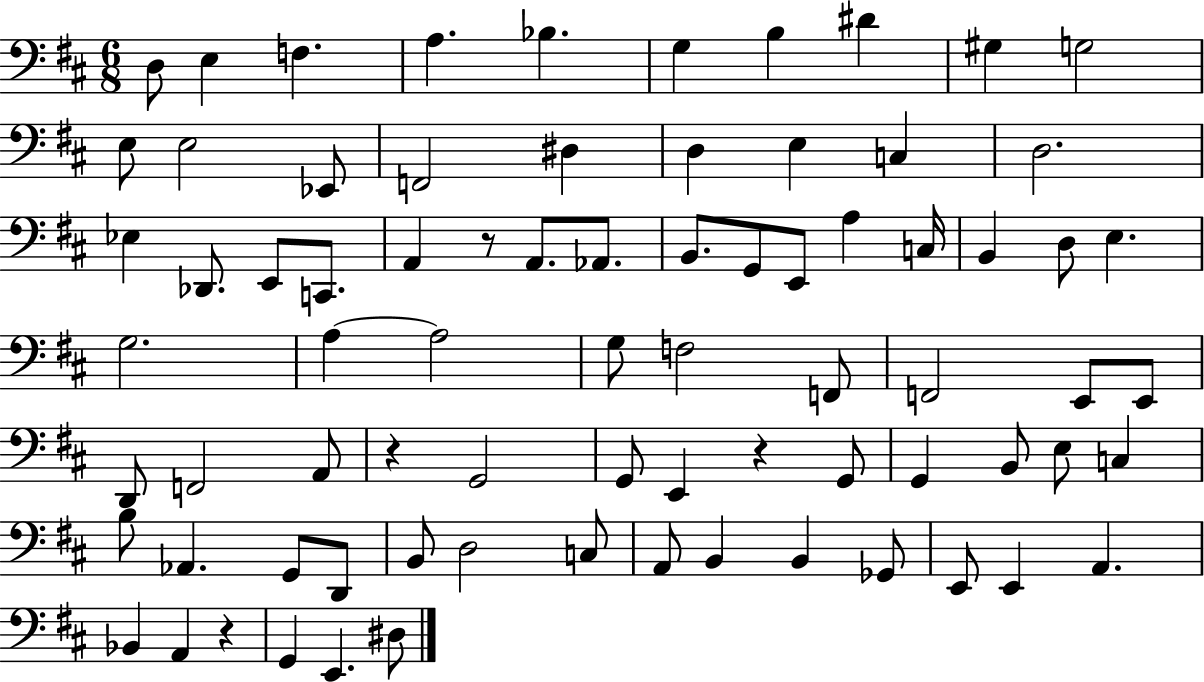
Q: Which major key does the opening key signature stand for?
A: D major